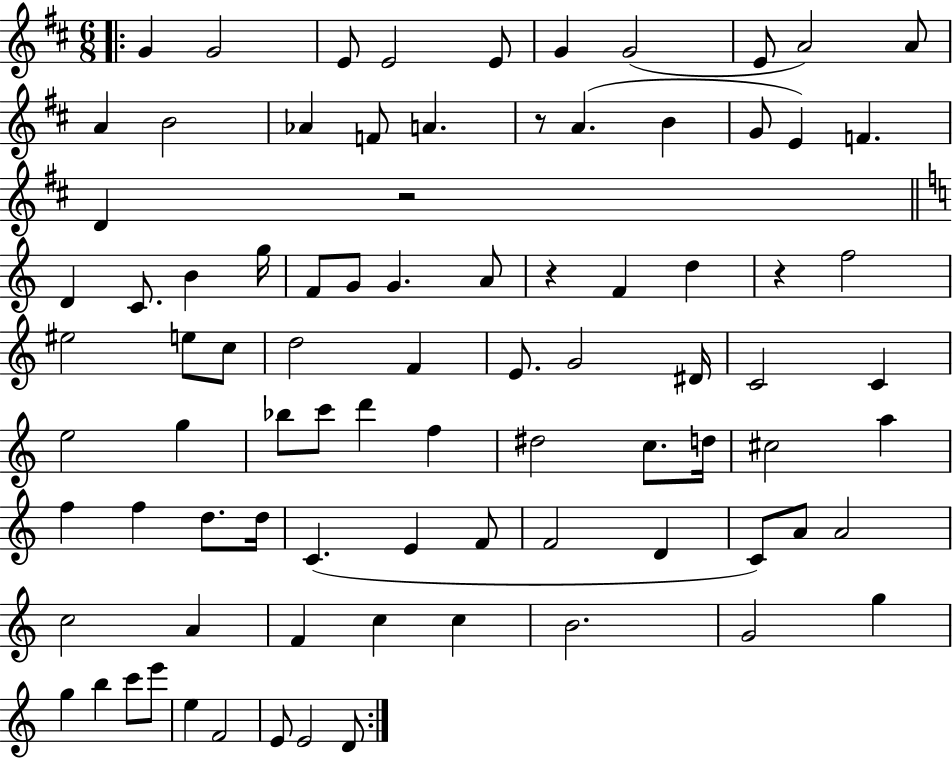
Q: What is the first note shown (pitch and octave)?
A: G4